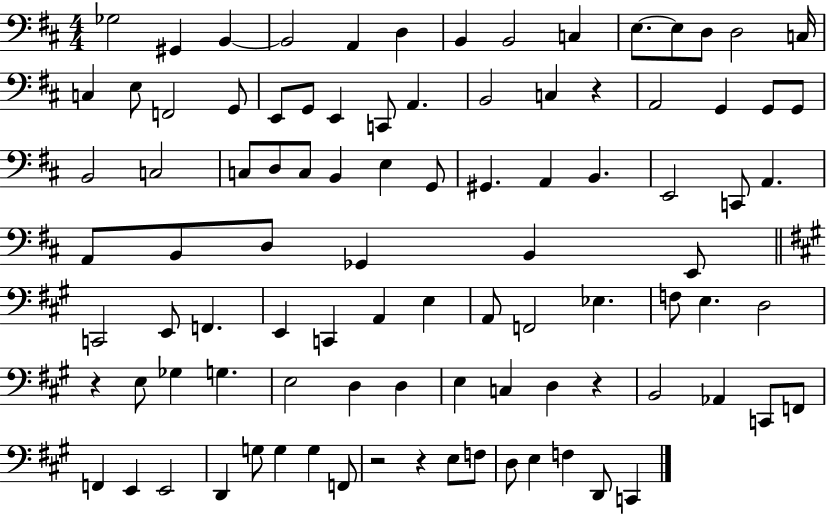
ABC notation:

X:1
T:
M:4/4
L:1/8
K:D clef=bass
_G,4 ^G,,2 B,,2- | B,,4 A,,2 D,2 | B,,2 B,,4 =C,2 | E,3/2- E, D, D,4 =C,/2 |
=C,2 E, =F,,4 G,, | E,, G,, E,,2 =C,, A,,3 | B,,4 =C,2 z2 | A,,4 G,,2 G,, G,, |
B,,4 =C,4 | =C, D, =C, B,,2 E,2 G,, | ^G,,3 A,,2 B,,3 | E,,4 =C,, A,,3 |
A,, B,, D, _G,,2 B,,2 E,, ||
K:A clef=bass
=C,,4 E,, =F,,3 | E,,2 =C,,2 A,,2 E,2 | A,, =F,,4 _E,3 | =F, E,3 D,4 |
z2 E, _G,2 =G,3 | E,4 D,2 D,2 | E,2 =C,2 D,2 z2 | B,,4 _A,,2 =C,, =F,, |
=F,,2 E,,2 E,,4 | D,,2 =G, =G,2 =G,2 =F,, | z4 z2 E, =F, | D, E,2 =F,2 D,, =C,,2 |]